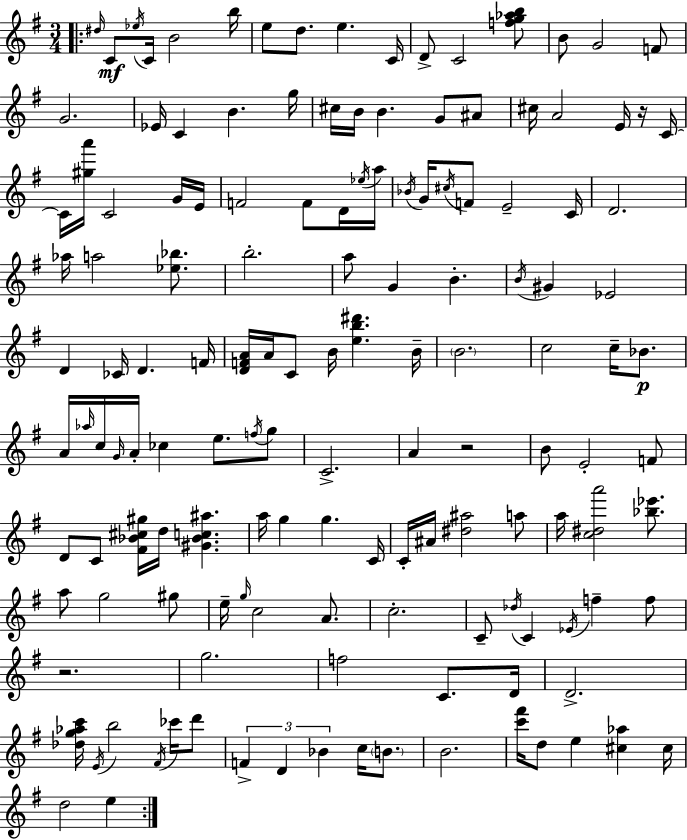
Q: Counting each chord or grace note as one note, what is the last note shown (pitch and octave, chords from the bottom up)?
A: E5